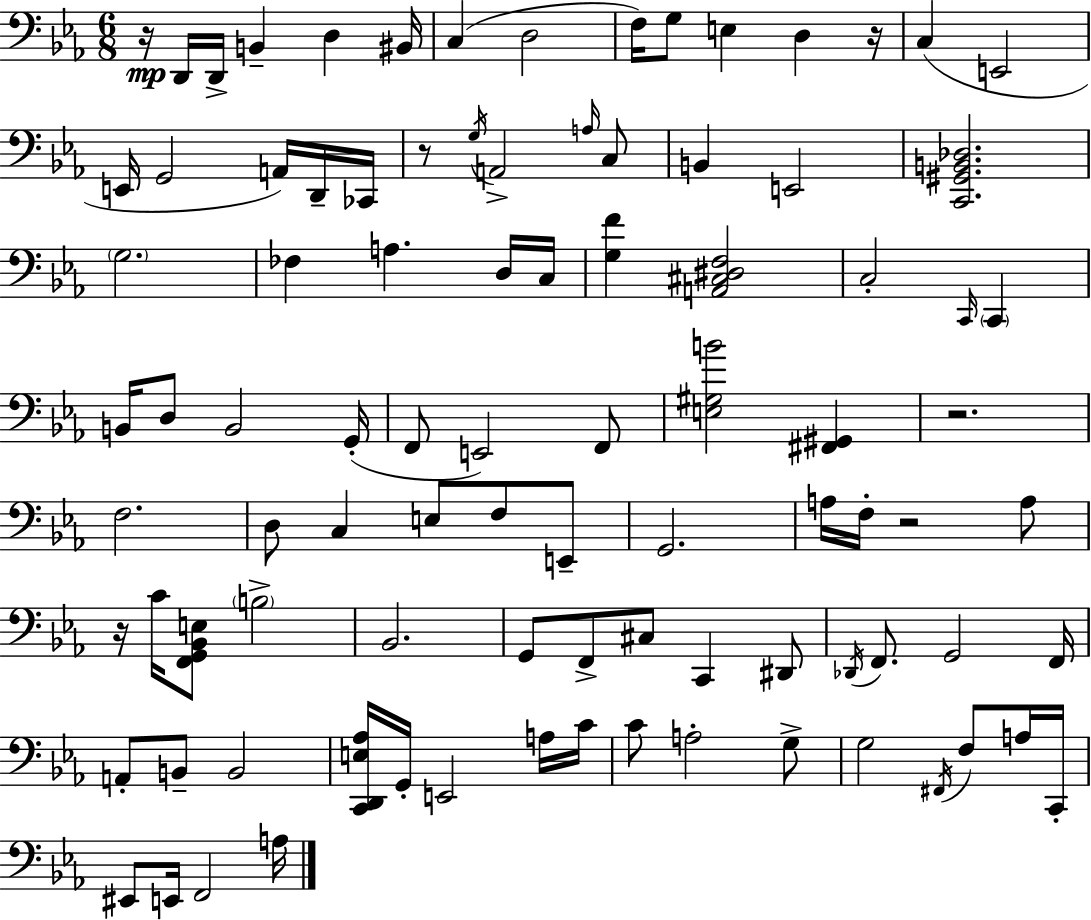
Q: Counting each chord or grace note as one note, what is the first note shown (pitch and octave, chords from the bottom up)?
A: D2